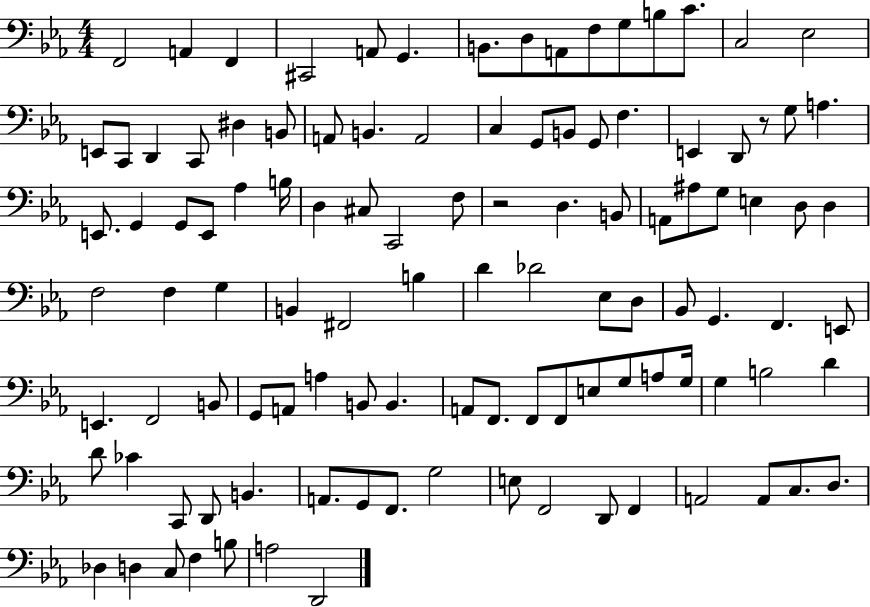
{
  \clef bass
  \numericTimeSignature
  \time 4/4
  \key ees \major
  f,2 a,4 f,4 | cis,2 a,8 g,4. | b,8. d8 a,8 f8 g8 b8 c'8. | c2 ees2 | \break e,8 c,8 d,4 c,8 dis4 b,8 | a,8 b,4. a,2 | c4 g,8 b,8 g,8 f4. | e,4 d,8 r8 g8 a4. | \break e,8. g,4 g,8 e,8 aes4 b16 | d4 cis8 c,2 f8 | r2 d4. b,8 | a,8 ais8 g8 e4 d8 d4 | \break f2 f4 g4 | b,4 fis,2 b4 | d'4 des'2 ees8 d8 | bes,8 g,4. f,4. e,8 | \break e,4. f,2 b,8 | g,8 a,8 a4 b,8 b,4. | a,8 f,8. f,8 f,8 e8 g8 a8 g16 | g4 b2 d'4 | \break d'8 ces'4 c,8 d,8 b,4. | a,8. g,8 f,8. g2 | e8 f,2 d,8 f,4 | a,2 a,8 c8. d8. | \break des4 d4 c8 f4 b8 | a2 d,2 | \bar "|."
}